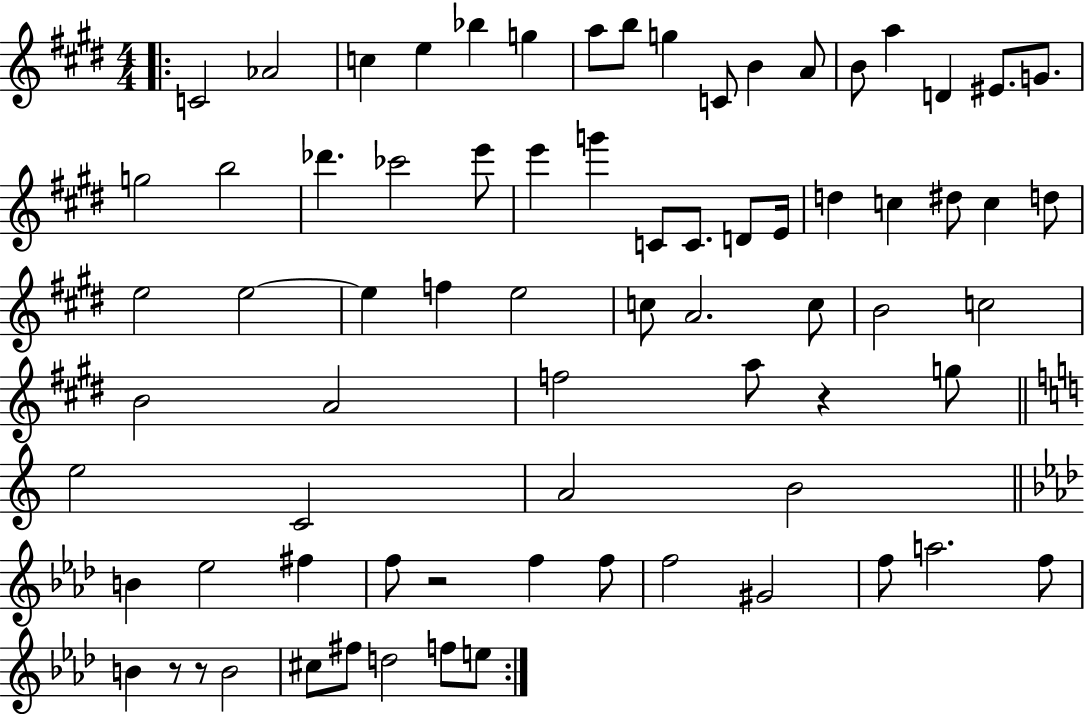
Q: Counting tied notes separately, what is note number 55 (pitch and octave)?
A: F#5